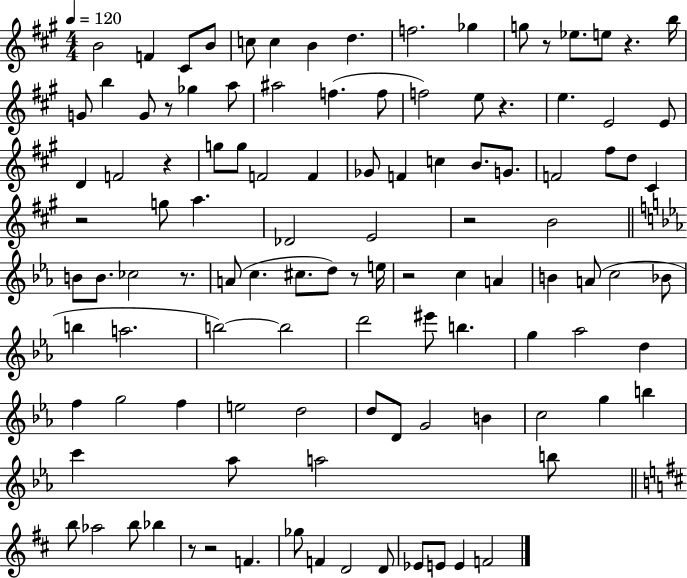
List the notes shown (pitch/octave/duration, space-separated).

B4/h F4/q C#4/e B4/e C5/e C5/q B4/q D5/q. F5/h. Gb5/q G5/e R/e Eb5/e. E5/e R/q. B5/s G4/e B5/q G4/e R/e Gb5/q A5/e A#5/h F5/q. F5/e F5/h E5/e R/q. E5/q. E4/h E4/e D4/q F4/h R/q G5/e G5/e F4/h F4/q Gb4/e F4/q C5/q B4/e. G4/e. F4/h F#5/e D5/e C#4/q R/h G5/e A5/q. Db4/h E4/h R/h B4/h B4/e B4/e. Cb5/h R/e. A4/e C5/q. C#5/e. D5/e R/e E5/s R/h C5/q A4/q B4/q A4/e C5/h Bb4/e B5/q A5/h. B5/h B5/h D6/h E#6/e B5/q. G5/q Ab5/h D5/q F5/q G5/h F5/q E5/h D5/h D5/e D4/e G4/h B4/q C5/h G5/q B5/q C6/q Ab5/e A5/h B5/e B5/e Ab5/h B5/e Bb5/q R/e R/h F4/q. Gb5/e F4/q D4/h D4/e Eb4/e E4/e E4/q F4/h